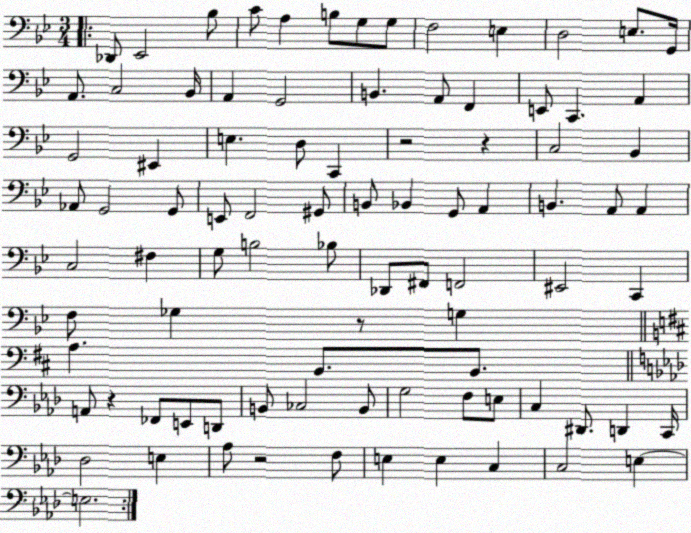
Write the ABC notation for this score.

X:1
T:
M:3/4
L:1/8
K:Bb clef=bass
|: _D,, E,,4 B, | C A,2 =B, G, G, | F,4 =E,2 | D,4 =E,3/2 G,,/2 |
A,,3/2 C,4 B,,/2 | A,,2 G,,4 | =B,,3 A,, F,,2 | =E,, C,,3 A,,2 |
G,,4 ^E,,2 | =E,3 D, C,,2 | z4 z2 | C,4 B,,2 |
_A,, G,,4 G,, | =E,, F,,4 ^G,, | =B,, _B,,2 G,, A,,2 | =B,,3 A,, A,,2 |
C,4 ^F,2 | G, =B,4 _B, | _D,, ^F,, =F,,4 | ^E,,4 C,,2 |
F, _G,2 z =G,2 ||
K:Bm clef=bass
A,3 B,,3/2 B,,3/2 ||
K:Ab clef=bass
=A,, z2 _F,, =E,, =D,, | =B,, _C,4 =B,, | G,4 F, =E, | C,2 ^D,,3/2 =D,,2 C,,/2 |
D,4 =E,2 | A, z4 F, | =E,2 =E,2 C,2 | C,4 =E,2- |
=E,6 :|